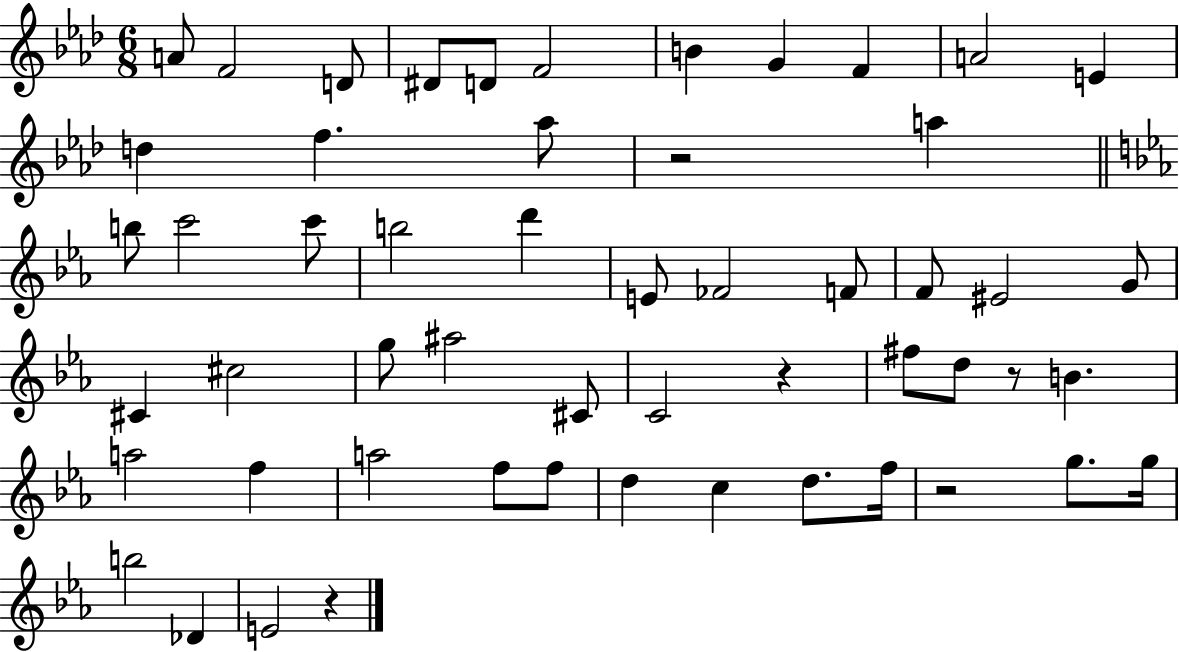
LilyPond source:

{
  \clef treble
  \numericTimeSignature
  \time 6/8
  \key aes \major
  a'8 f'2 d'8 | dis'8 d'8 f'2 | b'4 g'4 f'4 | a'2 e'4 | \break d''4 f''4. aes''8 | r2 a''4 | \bar "||" \break \key ees \major b''8 c'''2 c'''8 | b''2 d'''4 | e'8 fes'2 f'8 | f'8 eis'2 g'8 | \break cis'4 cis''2 | g''8 ais''2 cis'8 | c'2 r4 | fis''8 d''8 r8 b'4. | \break a''2 f''4 | a''2 f''8 f''8 | d''4 c''4 d''8. f''16 | r2 g''8. g''16 | \break b''2 des'4 | e'2 r4 | \bar "|."
}